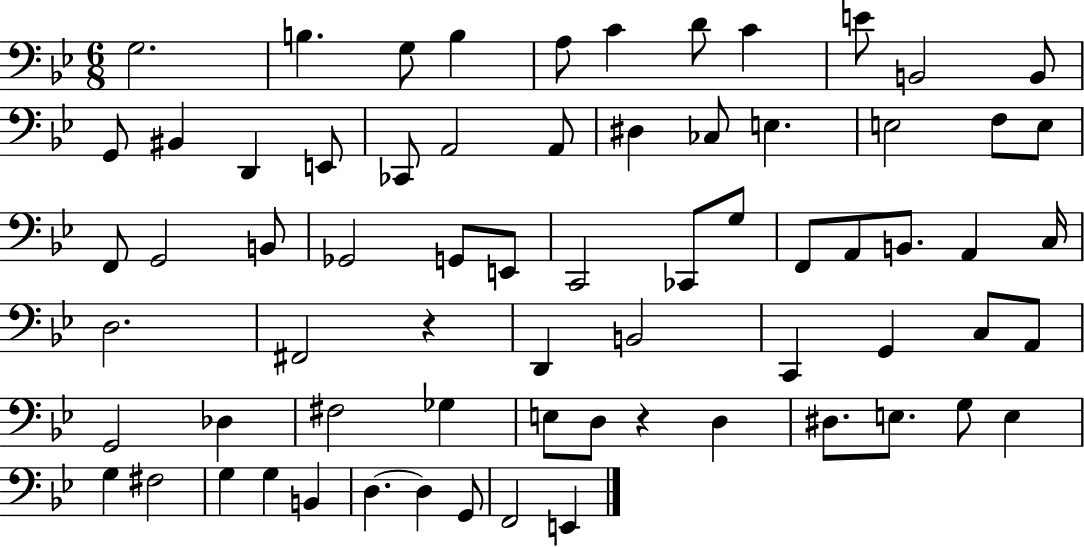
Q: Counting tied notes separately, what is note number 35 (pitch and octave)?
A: A2